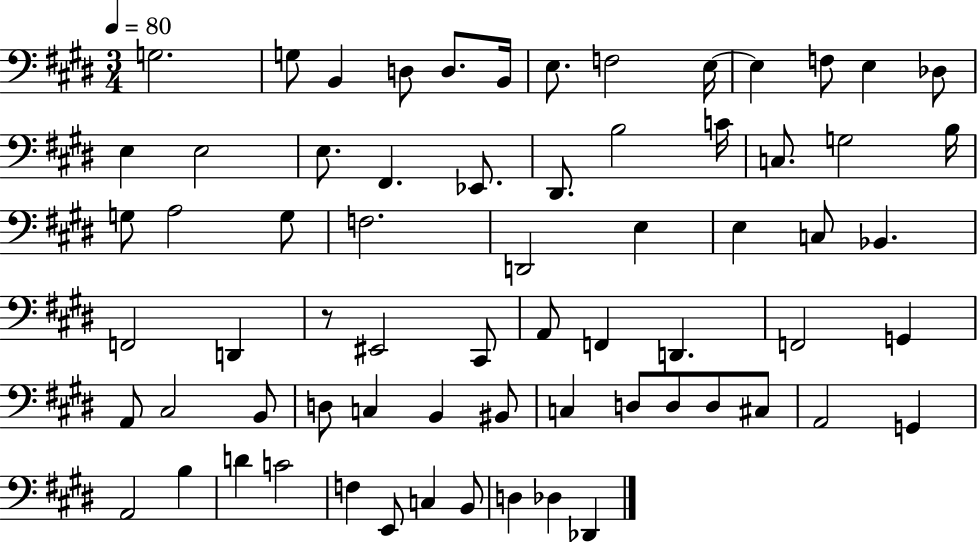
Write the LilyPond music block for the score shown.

{
  \clef bass
  \numericTimeSignature
  \time 3/4
  \key e \major
  \tempo 4 = 80
  g2. | g8 b,4 d8 d8. b,16 | e8. f2 e16~ | e4 f8 e4 des8 | \break e4 e2 | e8. fis,4. ees,8. | dis,8. b2 c'16 | c8. g2 b16 | \break g8 a2 g8 | f2. | d,2 e4 | e4 c8 bes,4. | \break f,2 d,4 | r8 eis,2 cis,8 | a,8 f,4 d,4. | f,2 g,4 | \break a,8 cis2 b,8 | d8 c4 b,4 bis,8 | c4 d8 d8 d8 cis8 | a,2 g,4 | \break a,2 b4 | d'4 c'2 | f4 e,8 c4 b,8 | d4 des4 des,4 | \break \bar "|."
}